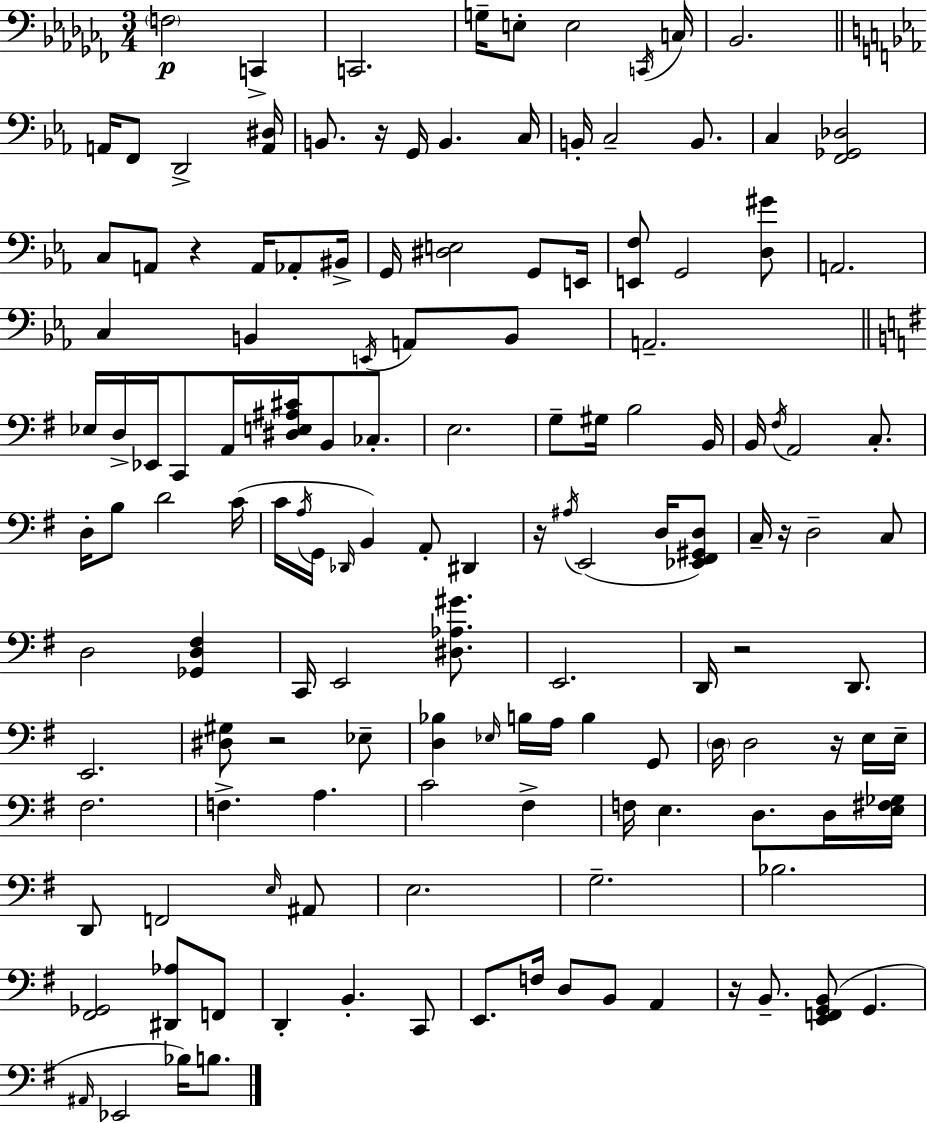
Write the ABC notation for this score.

X:1
T:
M:3/4
L:1/8
K:Abm clef=bass
!p!=F,4 !accent!=C,,2 | =C,,6 | !tenuto!=G,/2 .=E, =E,4 {/=C,,/2} =C,/2 | B,,6 ||
K:Cm clef=bass
=A,,/2 F,, !accent!D,,4 [=A,,^D,]/2 | =B,,3/2 z/2 G,,/2 =B,,3 C,/2 | .=B,,/2 !tenuto!C,4 =B,,3/2 | C,2 [F,,_G,,_D,]4 |
C, =A,, z2 =A,,/2 ._A,, !accent!^B,,/2 | G,,/2 [^D,=E,]4 G,, =E,,/2 | [=E,,F,] G,,4 [D,^G] | =A,,6 |
C,2 =B,,2 {/=E,,/2} =A,, =B,, | !tenuto!=A,,6 ||
K:G clef=bass
_E,/2 !accent!D,/2 _E,,/2 C,, A,,/2 [^D,=E,^A,^C]/2 B,, ._C,3/2 | E,6 | !tenuto!G, ^G,/2 B,4 B,,/2 | B,,/2 {/F,/2} A,,4 .C,3/2 |
.D,/2 B, D4 (C/2 | C/2 {/A,/2} G,,/2 {_D,,/2} B,,2) .A,, ^D,,2 | z/2 {/^A,/2} (E,,4 D,/2 [_E,,F,,^G,,D,]) | !tenuto!C,/2 z/2 !tenuto!D,4 C, |
D,4 [_G,,D,F,]2 | C,,/2 E,,4 [^D,_A,^G]3/2 | E,,6 | D,,/2 z4 D,,3/2 |
E,,6 | [^D,^G,] z4 !tenuto!_E, | [D,_B,]2 {_E,/2} =B,/2 A,/2 =B,2 G,, | D,/2 D,4 z/2 E,/2 !tenuto!E,/2 |
F,6 | !accent!=F,3 A,3 | C4 !accent!F,2 | =F,/2 E,3 D,3/2 D,/2 [E,^F,_G,]/2 |
D,, =F,,4 {E,/2} ^A,, | E,6 | !tenuto!G,6 | _B,6 |
[F,,_G,,]4 [^D,,_A,] =F,, | .D,,2 .B,,3 C,, | E,,3/2 =F,/2 D, B,, A,,2 | z/2 !tenuto!B,,3/2 ([E,,=F,,G,,B,,] G,,3 |
{^A,,/2} _E,,4 _B,/2) =B,3/2 |]